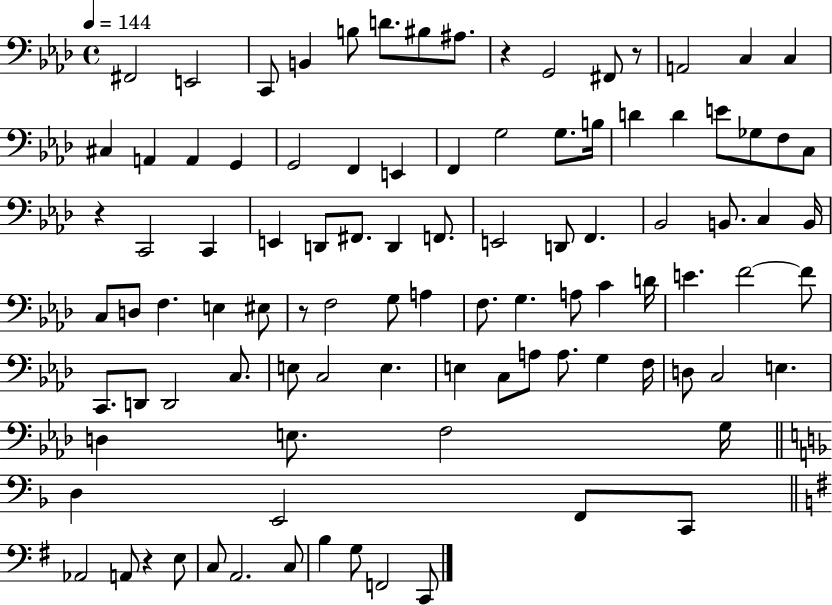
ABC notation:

X:1
T:
M:C
L:1/8
Q:1/4=144
K:Ab clef=bass
^F,,4 =E,,4 | C,, =B,,2 =B, =D3/2 ^B, ^A,3/2 | z2 G,,4 ^F,, z | =A,,4 C,2 C,2 |
^C,2 =A,,2 =A,,2 G,,2 | G,,4 F,,2 =E,,2 | F,,2 G,4 G,3/2 =B,/2 | =D2 =D2 =E _G, F, C, |
z2 C,,4 C,,2 | =E,,2 =D,, ^F,,3/2 =D,,2 =F,,3/2 | =E,,4 =D,, F,,3 | B,,4 =B,,3/2 C,2 =B,,/2 |
C, =D, F,3 =E,2 ^E, | z F,4 G, =A,2 | F,3/2 G,3 =A, C2 =D/2 | =E3 F4- F |
C,,3/2 =D,, =D,,4 C,3/2 | =E, C,4 =E,3 | =E,2 C, =A, =A,3/2 G,2 F,/2 | =D, C,4 =E,3 |
=D,2 =E,3/2 F,4 G,/2 ||
K:F clef=bass
D,2 E,,4 F,, C,, ||
K:Em clef=bass
_A,,4 =A,, z2 E, | C, A,,6 C, | B,2 G, =F,,4 C,, |]